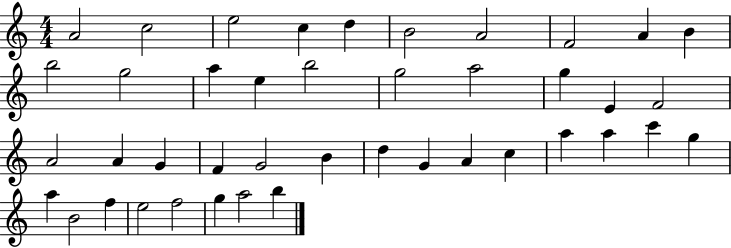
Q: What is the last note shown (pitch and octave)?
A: B5